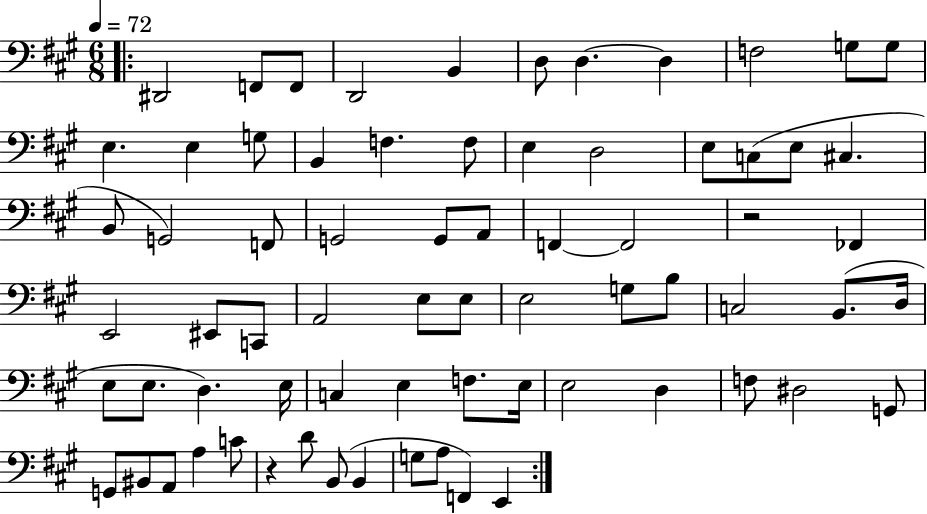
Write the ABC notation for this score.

X:1
T:
M:6/8
L:1/8
Q:1/4=72
K:A clef=bass
|: ^D,,4 =F,, =F,, | D,,4 B,,2 | D, D,3- D,2 | =F,4 =G, =G, |
E,3 E,2 =G, | B,,2 =F,3 =F, | E,2 D,4 | E, (=C, E, ^C,3 |
B,, =G,,4) =F,, | =G,,4 =G,, A,, | =F,,2- =F,,4 | z4 _F,,2 |
E,,4 ^E,, =C,, | A,,4 E, E, | E,4 =G, B, | =C,4 (B,,3/2 D,/2 |
E, E,3/2 D,3) E,/2 | =C,2 E,2 =F,3/2 E,/2 | E,4 D,2 | =F, ^D,4 =G,, |
=G,, ^B,, A,, A,2 =C | z2 D (B,, B,,2 | =G, A, =F,,2) E,,2 :|